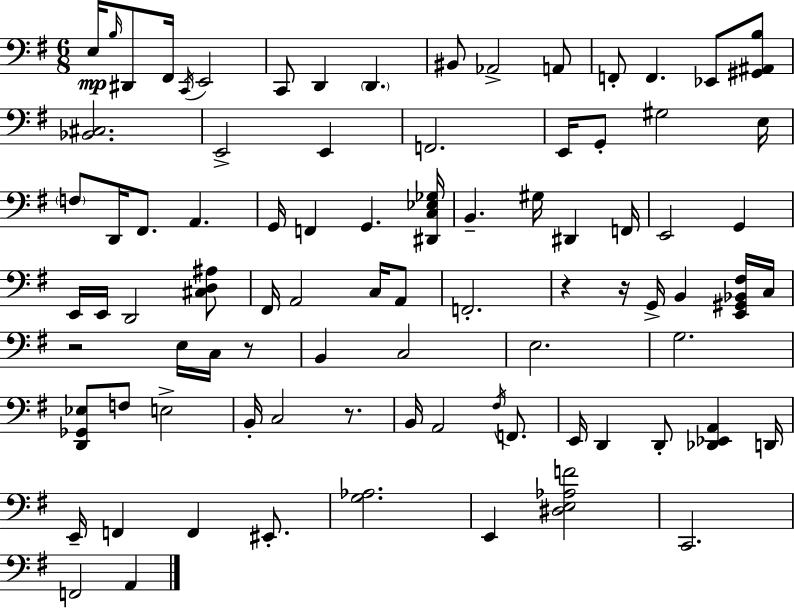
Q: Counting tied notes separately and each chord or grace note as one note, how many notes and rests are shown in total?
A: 86